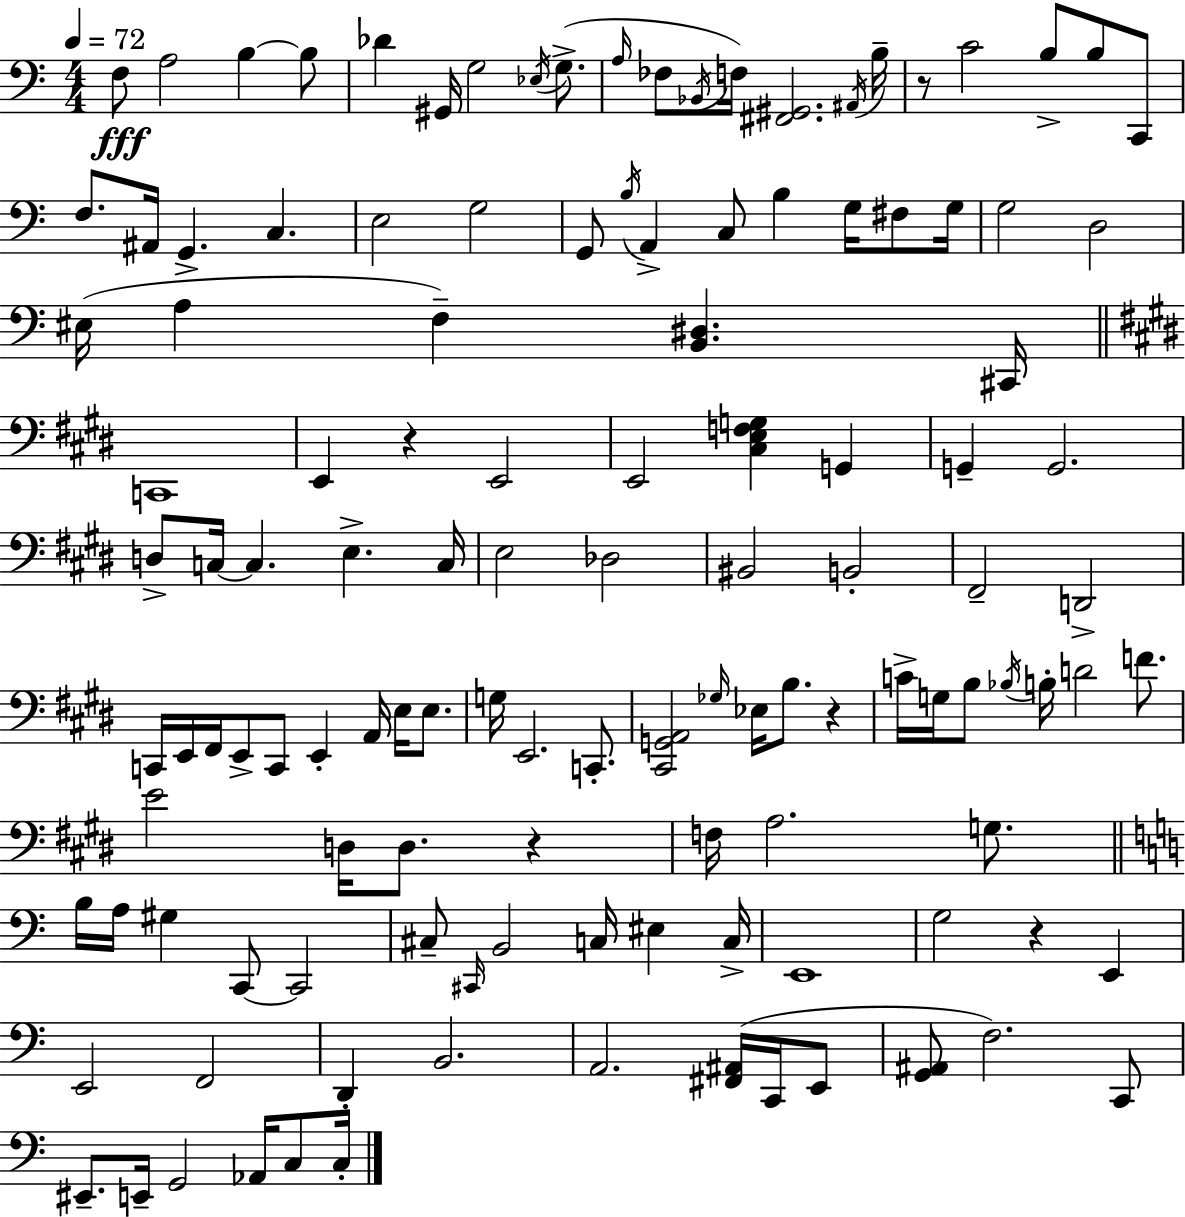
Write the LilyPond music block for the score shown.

{
  \clef bass
  \numericTimeSignature
  \time 4/4
  \key c \major
  \tempo 4 = 72
  f8\fff a2 b4~ b8 | des'4 gis,16 g2 \acciaccatura { ees16 } g8.->( | \grace { a16 } fes8 \acciaccatura { bes,16 }) f16 <fis, gis,>2. \acciaccatura { ais,16 } b16-- | r8 c'2 b8-> b8 c,8 | \break f8. ais,16 g,4.-> c4. | e2 g2 | g,8 \acciaccatura { b16 } a,4-> c8 b4 g16 fis8 g16 | g2 d2 | \break eis16( a4 f4--) <b, dis>4. cis,16 | \bar "||" \break \key e \major c,1 | e,4 r4 e,2 | e,2 <cis e f g>4 g,4 | g,4-- g,2. | \break d8-> c16~ c4. e4.-> c16 | e2 des2 | bis,2 b,2-. | fis,2-- d,2-> | \break c,16 e,16 fis,16 e,8-> c,8 e,4-. a,16 e16 e8. | g16 e,2. c,8.-. | <cis, g, a,>2 \grace { ges16 } ees16 b8. r4 | c'16-> g16 b8 \acciaccatura { bes16 } b16-. d'2 f'8. | \break e'2 d16 d8. r4 | f16 a2. g8. | \bar "||" \break \key c \major b16 a16 gis4 c,8~ c,2 | cis8-- \grace { cis,16 } b,2 c16 eis4 c16-> | e,1 | g2 r4 e,4 | \break e,2 f,2 | d,4-. b,2. | a,2. <fis, ais,>16( c,16 e,8 | <g, ais,>8 f2.) c,8 | \break eis,8.-- e,16-- g,2 aes,16 c8 c16-. | \bar "|."
}